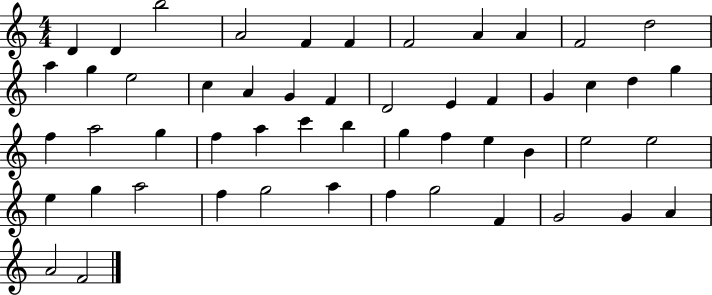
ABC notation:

X:1
T:
M:4/4
L:1/8
K:C
D2 D2 b4 | A4 F2 F2 | F4 A2 A2 | F4 d4 |
a2 g2 e4 | c2 A2 G2 F2 | D4 E2 F2 | G2 c2 d2 g2 |
f2 a4 g2 | f2 a2 c'2 b2 | g2 f2 e2 B2 | e4 e4 |
e2 g2 a4 | f2 g4 a2 | f2 g4 F2 | G4 G2 A2 |
A4 F4 |]